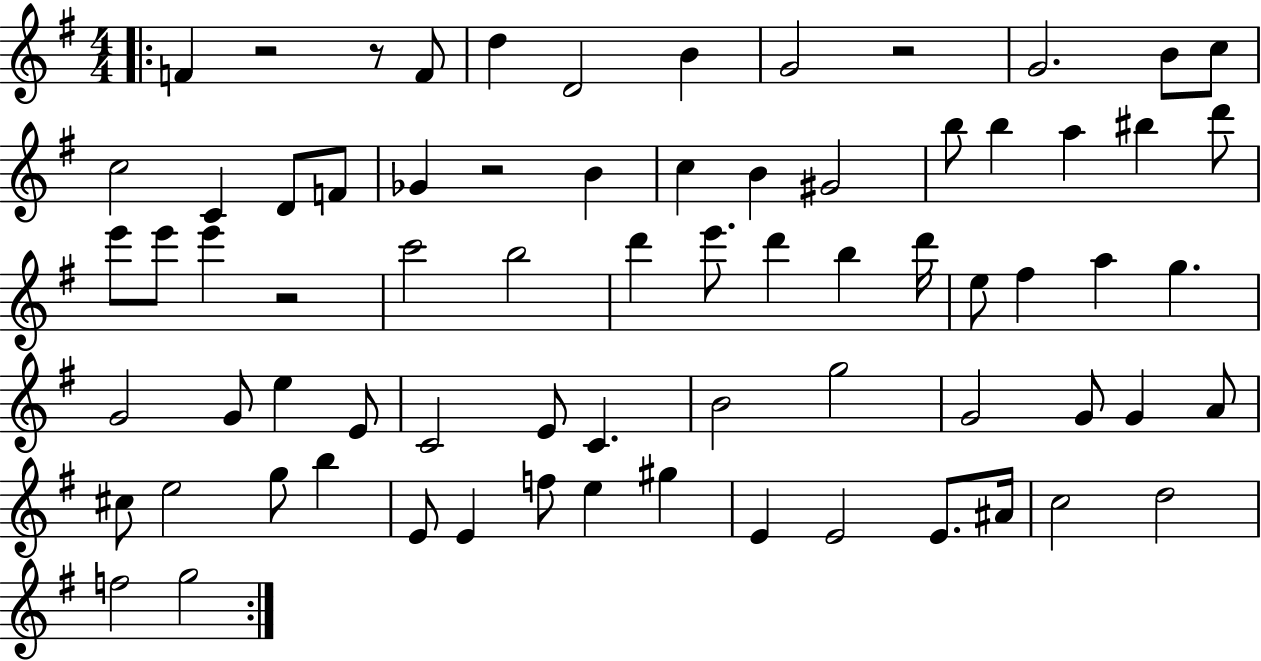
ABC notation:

X:1
T:
M:4/4
L:1/8
K:G
|: =F2 z4 z =F | d2 D4 B2 | G4 z4 | G6 B c |
c4 C2 D =F | _G2 z4 B2 | c2 B2 ^G4 | b b2 a2 ^b2 d' |
e' e' e'2 z4 | c'4 b4 | d'2 e'3/2 d'2 b2 d'/2 | e f2 a2 g3 |
G4 G e2 E | C4 E C3 | B4 g4 | G4 G G2 A |
^c e4 g b2 | E E2 =f e2 ^g2 | E2 E4 E3/2 ^A/2 | c4 d4 |
=f4 g4 :|